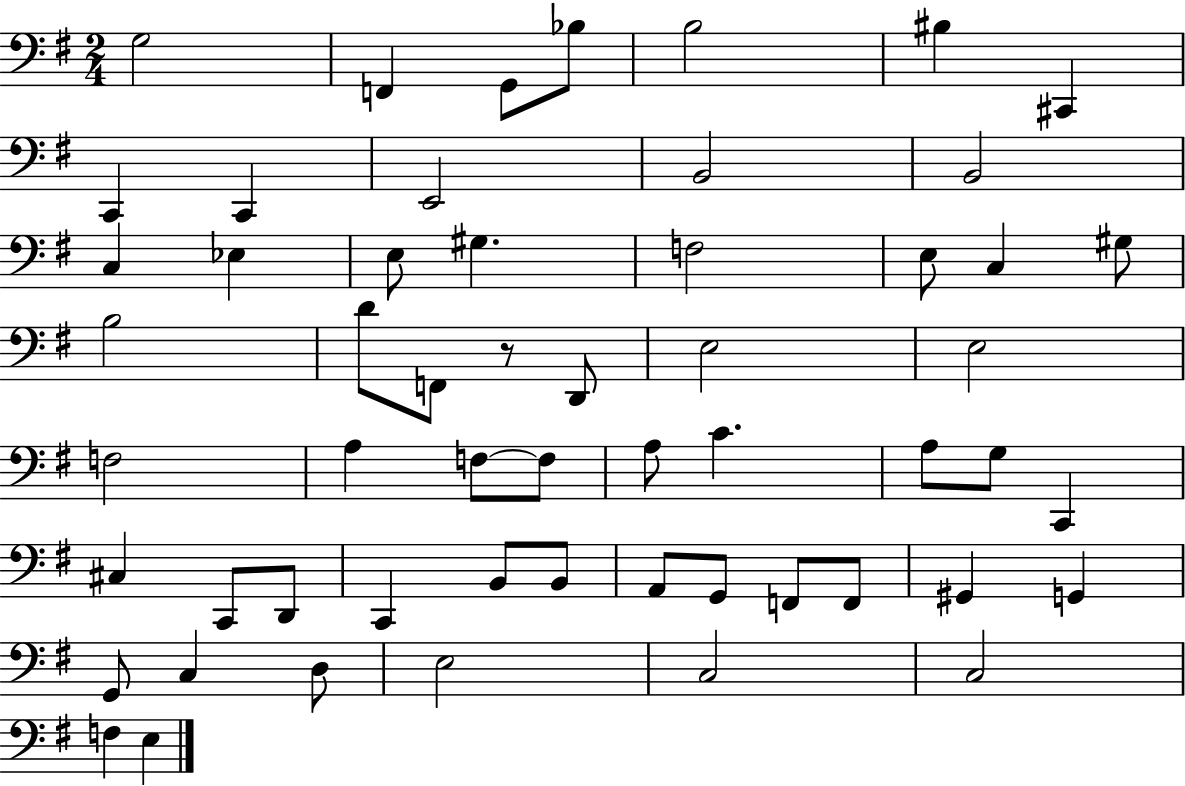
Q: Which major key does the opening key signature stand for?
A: G major